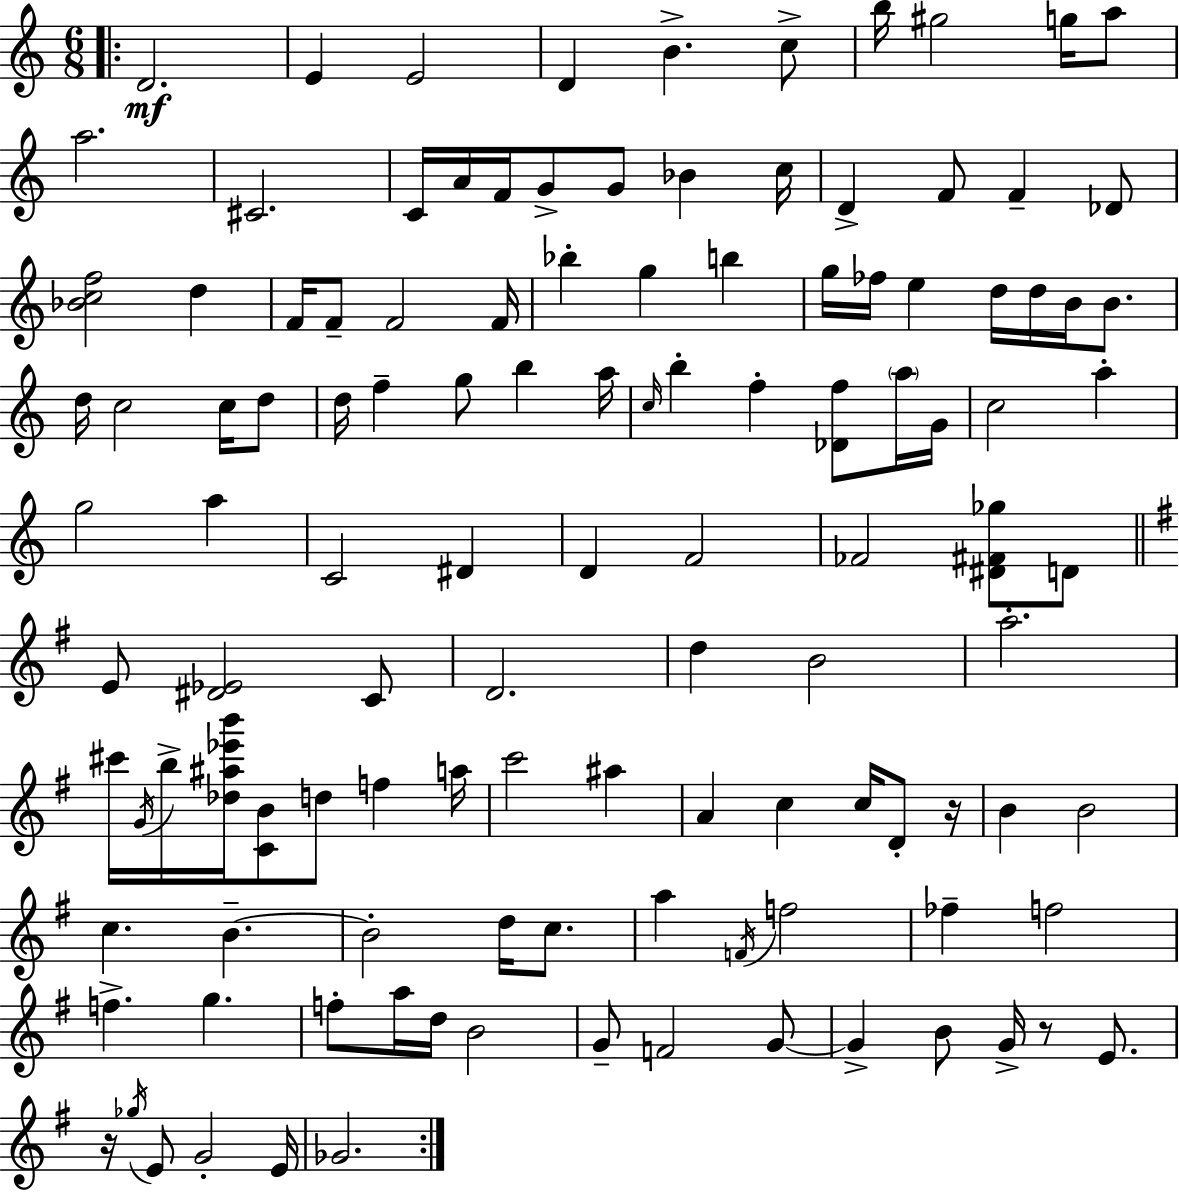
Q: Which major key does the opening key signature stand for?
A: C major